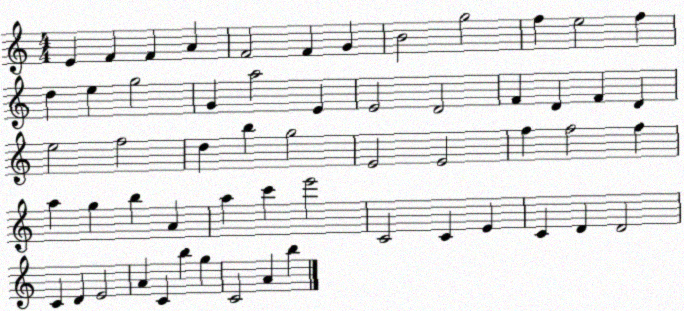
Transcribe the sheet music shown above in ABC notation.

X:1
T:
M:4/4
L:1/8
K:C
E2 F2 F2 A2 | F4 F2 G2 | B4 g4 | f2 e4 f2 |
d2 e2 g4 | G2 a4 E2 | E4 D4 | F2 D2 F2 D2 |
e4 f4 | d2 b2 g4 | E4 E4 | f2 f4 f2 |
a2 g2 b2 A2 | a2 c'2 e'4 | C4 C2 E2 | C2 D2 D4 |
C2 D2 E4 | A2 C2 b2 g2 | C4 A2 b2 |]